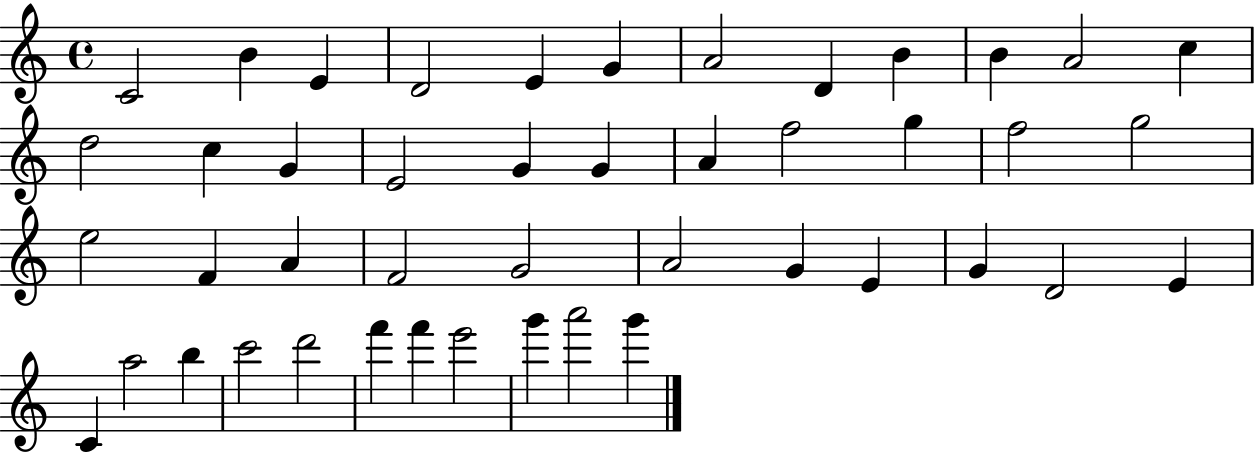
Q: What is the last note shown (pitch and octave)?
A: G6